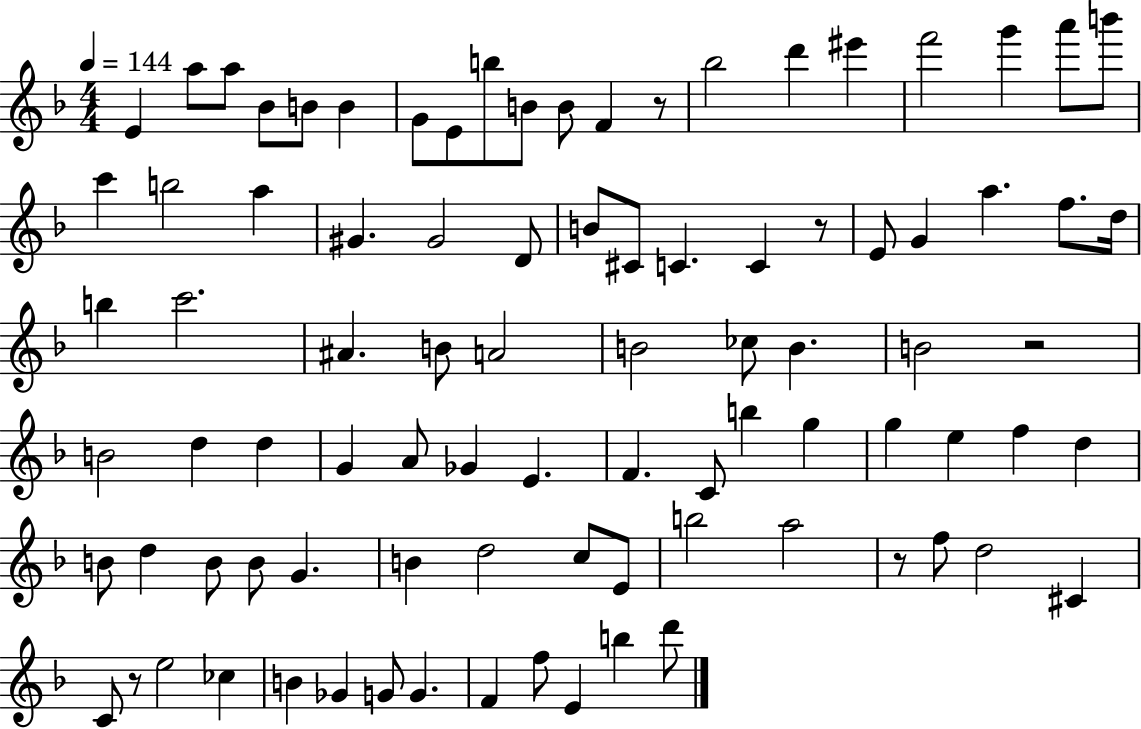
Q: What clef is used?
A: treble